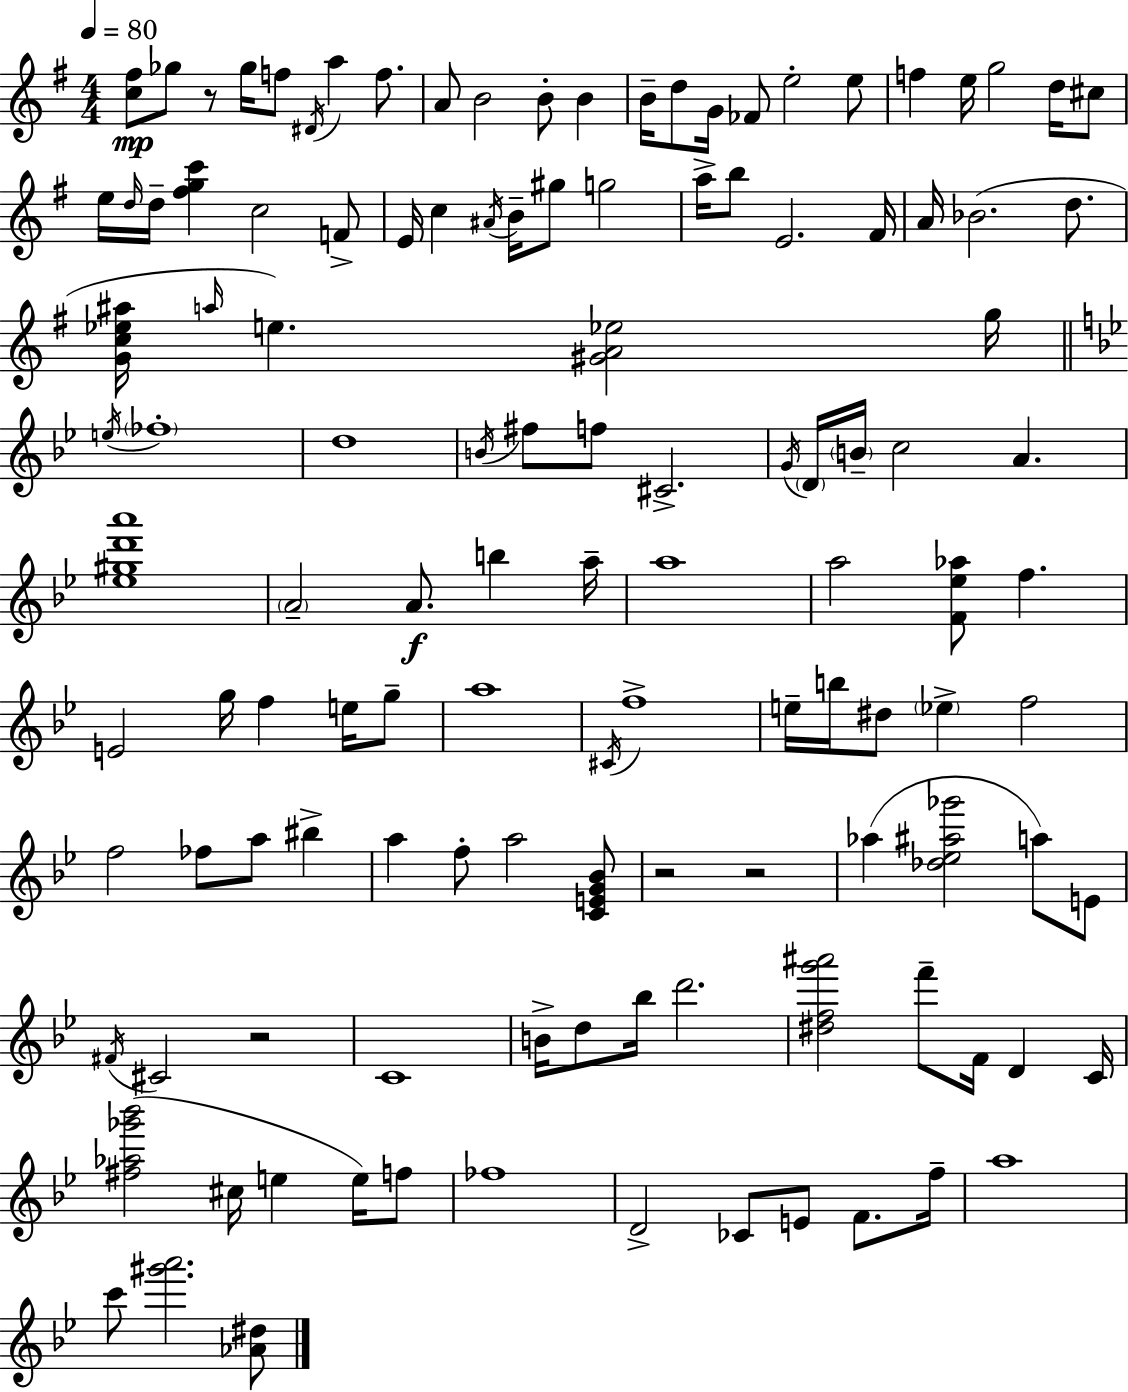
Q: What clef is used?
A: treble